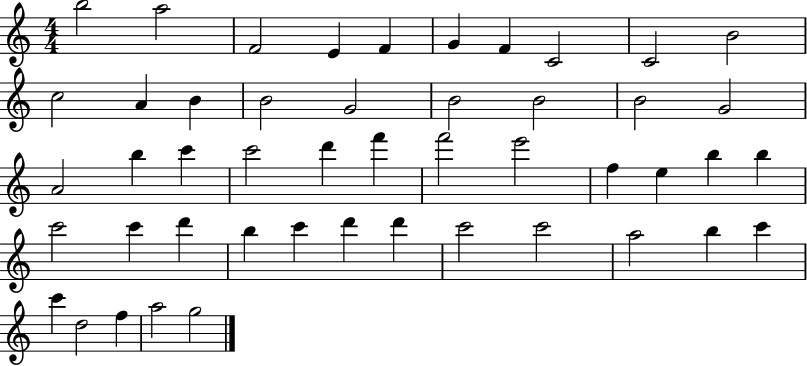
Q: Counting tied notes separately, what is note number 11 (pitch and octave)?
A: C5